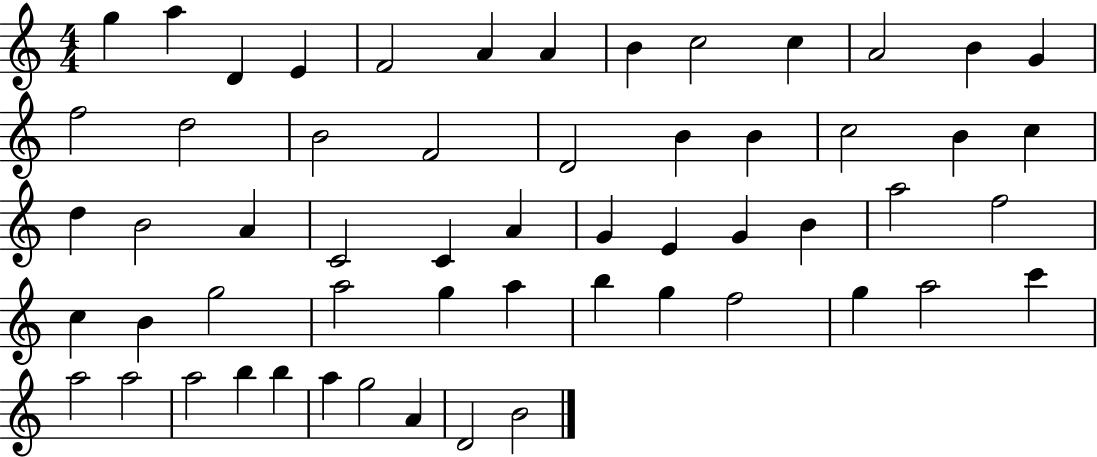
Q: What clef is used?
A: treble